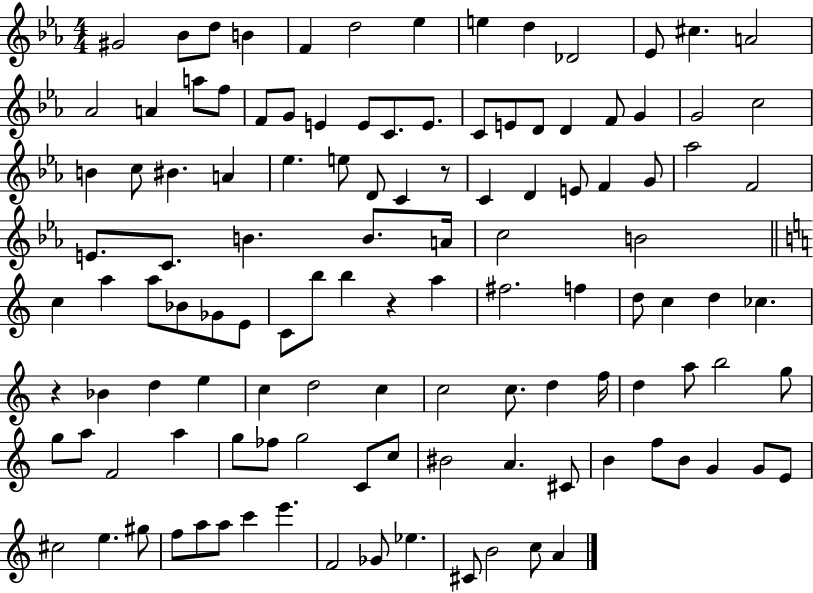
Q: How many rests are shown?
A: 3